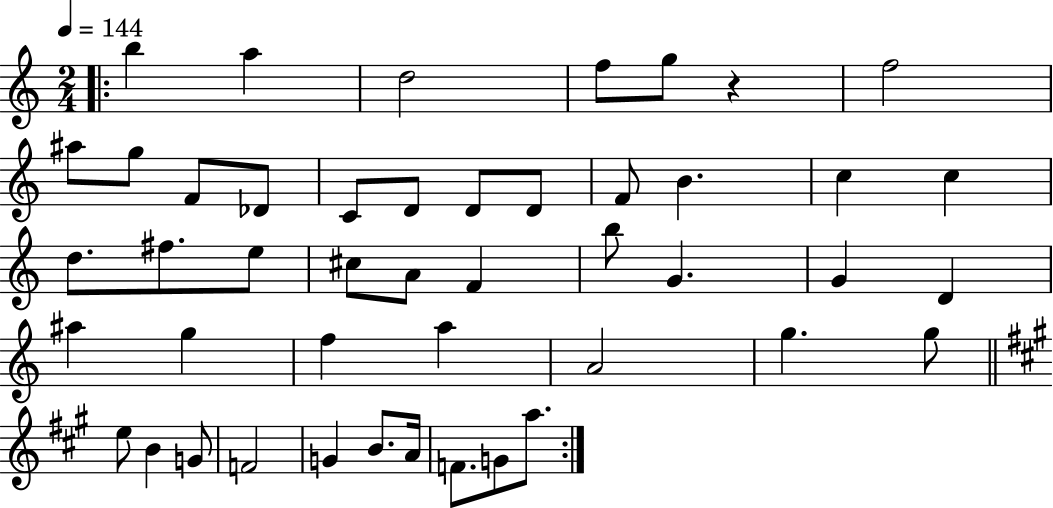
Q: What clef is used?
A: treble